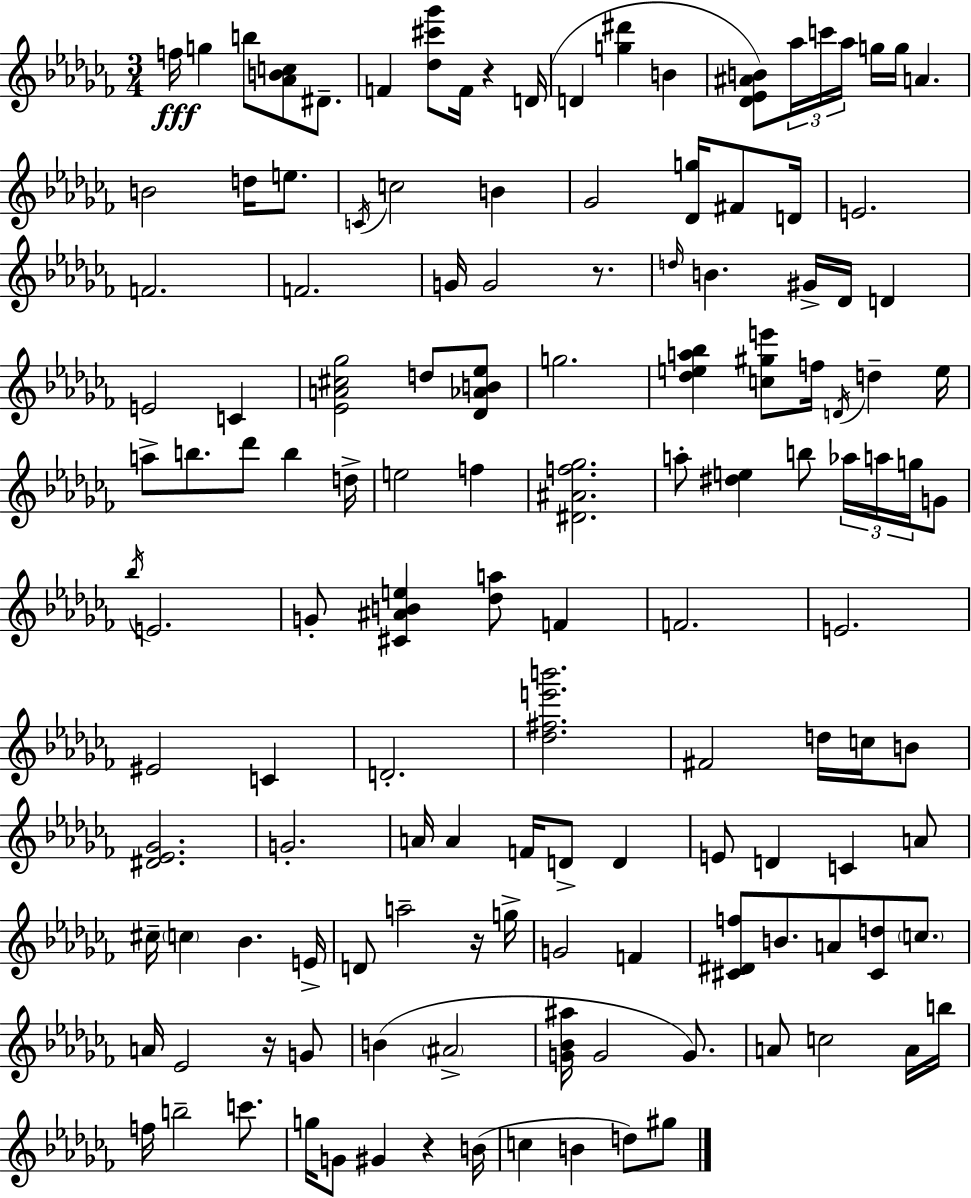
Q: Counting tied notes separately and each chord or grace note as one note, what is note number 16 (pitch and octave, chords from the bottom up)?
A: Ab5